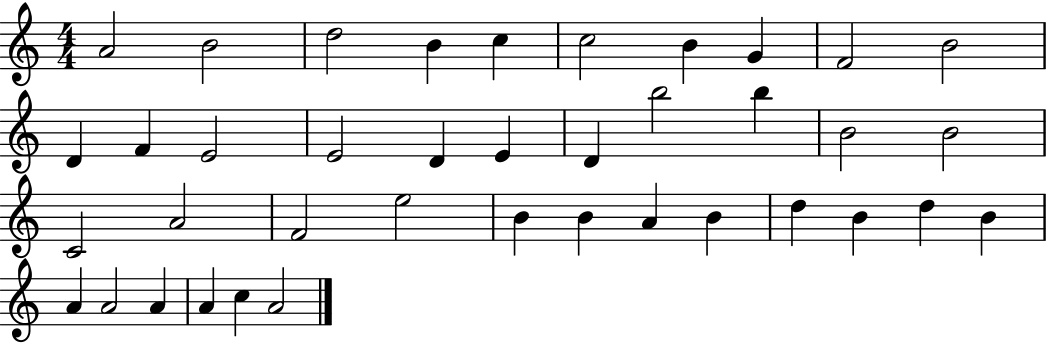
A4/h B4/h D5/h B4/q C5/q C5/h B4/q G4/q F4/h B4/h D4/q F4/q E4/h E4/h D4/q E4/q D4/q B5/h B5/q B4/h B4/h C4/h A4/h F4/h E5/h B4/q B4/q A4/q B4/q D5/q B4/q D5/q B4/q A4/q A4/h A4/q A4/q C5/q A4/h